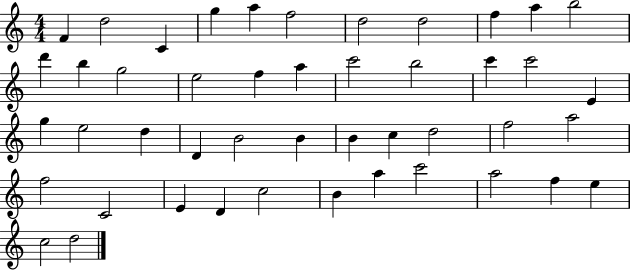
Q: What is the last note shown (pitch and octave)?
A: D5